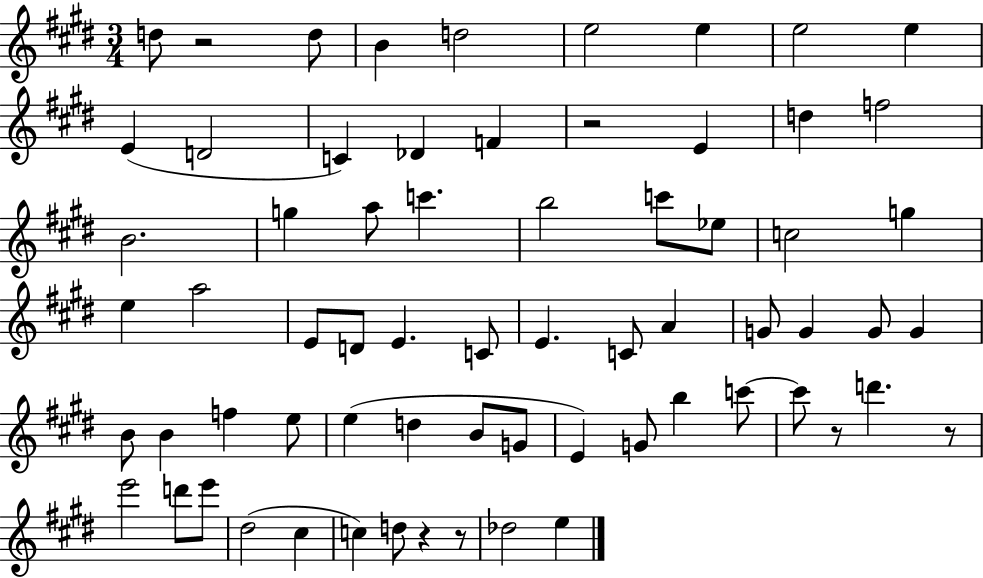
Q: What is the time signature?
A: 3/4